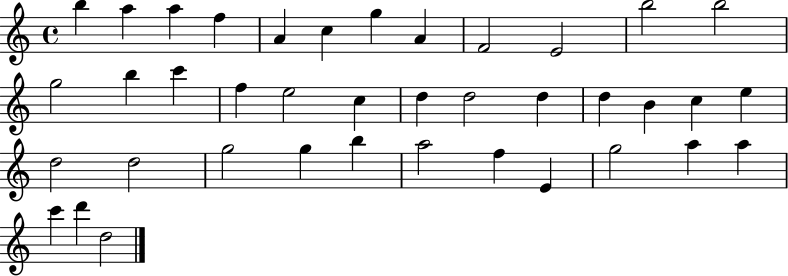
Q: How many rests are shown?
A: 0